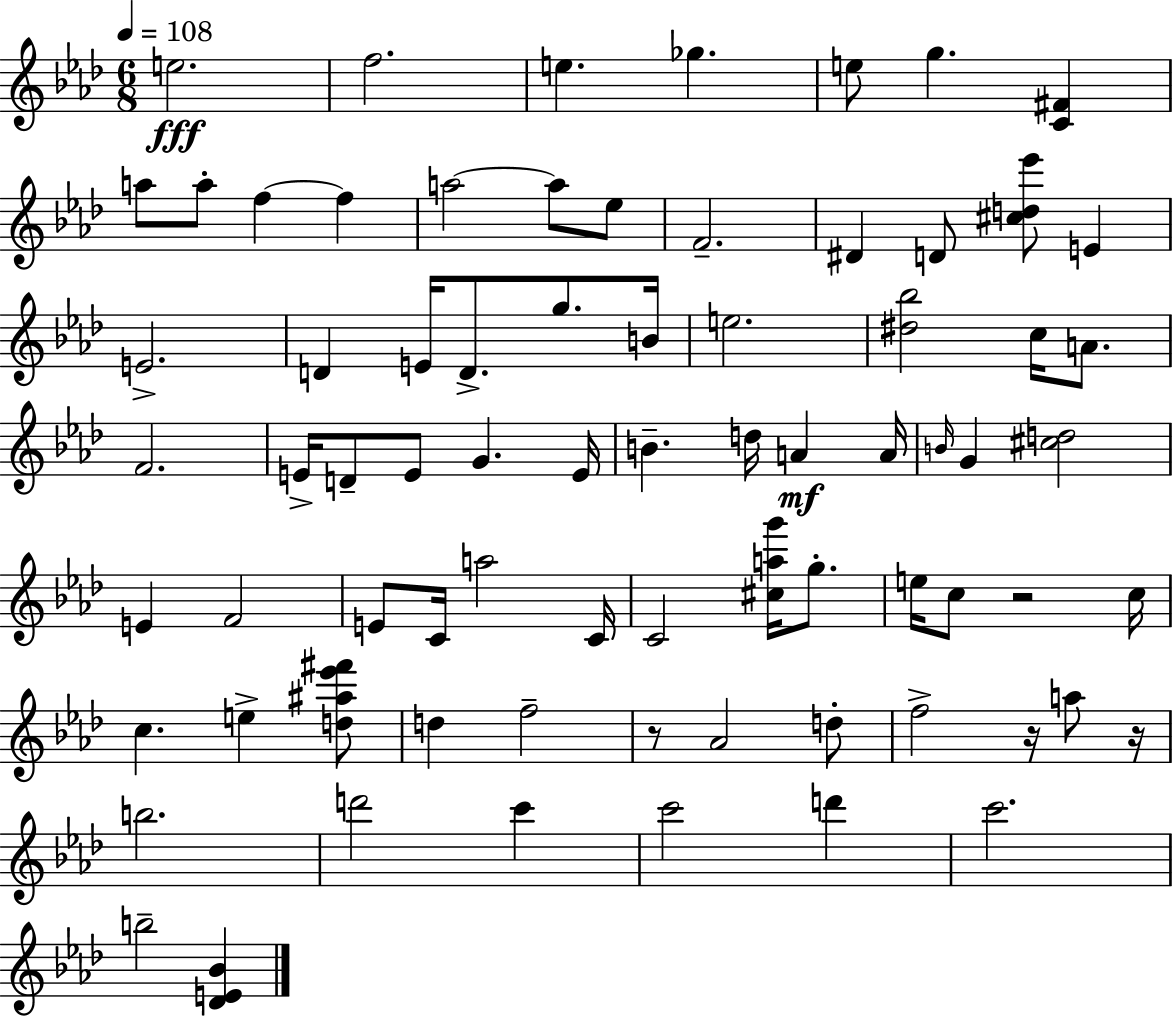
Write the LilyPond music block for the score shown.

{
  \clef treble
  \numericTimeSignature
  \time 6/8
  \key aes \major
  \tempo 4 = 108
  e''2.\fff | f''2. | e''4. ges''4. | e''8 g''4. <c' fis'>4 | \break a''8 a''8-. f''4~ f''4 | a''2~ a''8 ees''8 | f'2.-- | dis'4 d'8 <cis'' d'' ees'''>8 e'4 | \break e'2.-> | d'4 e'16 d'8.-> g''8. b'16 | e''2. | <dis'' bes''>2 c''16 a'8. | \break f'2. | e'16-> d'8-- e'8 g'4. e'16 | b'4.-- d''16 a'4\mf a'16 | \grace { b'16 } g'4 <cis'' d''>2 | \break e'4 f'2 | e'8 c'16 a''2 c'16 | c'2 <cis'' a'' g'''>16 g''8.-. | e''16 c''8 r2 c''16 | \break c''4. e''4-> <d'' ais'' ees''' fis'''>8 | d''4 f''2-- | r8 aes'2 d''8-. | f''2-> r16 a''8 r16 | \break b''2. | d'''2 c'''4 | c'''2 d'''4 | c'''2. | \break b''2-- <des' e' bes'>4 | \bar "|."
}